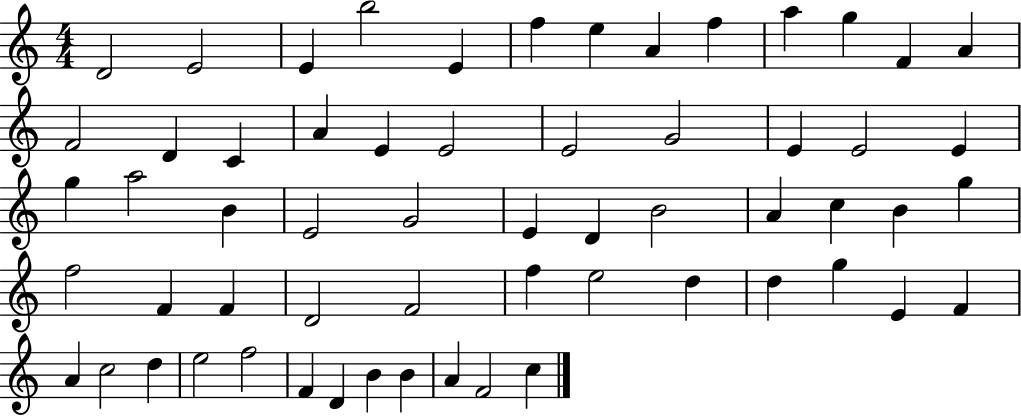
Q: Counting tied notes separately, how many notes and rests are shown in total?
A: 60